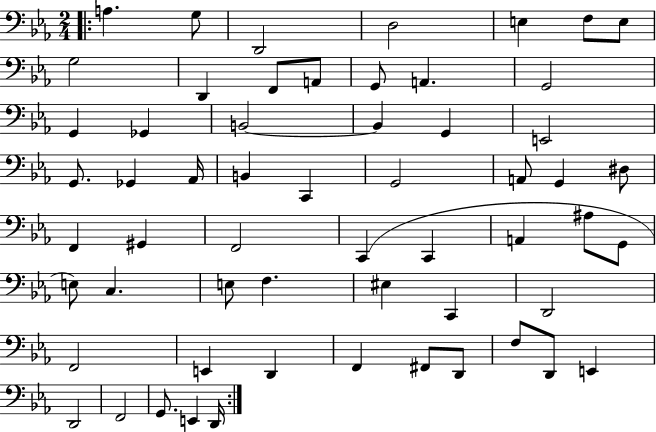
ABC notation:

X:1
T:
M:2/4
L:1/8
K:Eb clef=bass
|: =A,3 G, | D,,4 | D,4 | =E,2 F, =E, |
G,4 | D,,2 F,, =A,, | G,, =A,,3 | G,,4 |
G,,2 _G,,2 | =B,,4- | =B,,2 G,,2 | =E,,4 |
G,,3/2 _G,,2 A,,/2 | =B,,2 C,,2 | G,,4 | =A,, G,,2 ^D, |
F,,2 ^G,,2 | F,,4 | (C,,2 C,,2 | =A,,2 ^A, G,, |
=E,) C,3 | =E, F,3 | ^E,2 C,,2 | D,,4 |
F,,4 | =E,,2 D,,2 | F,,2 ^F,, D,, | F, D,, =E,,2 |
D,,4 | F,,4 | G,,3/2 =E,,2 D,,/2 :|